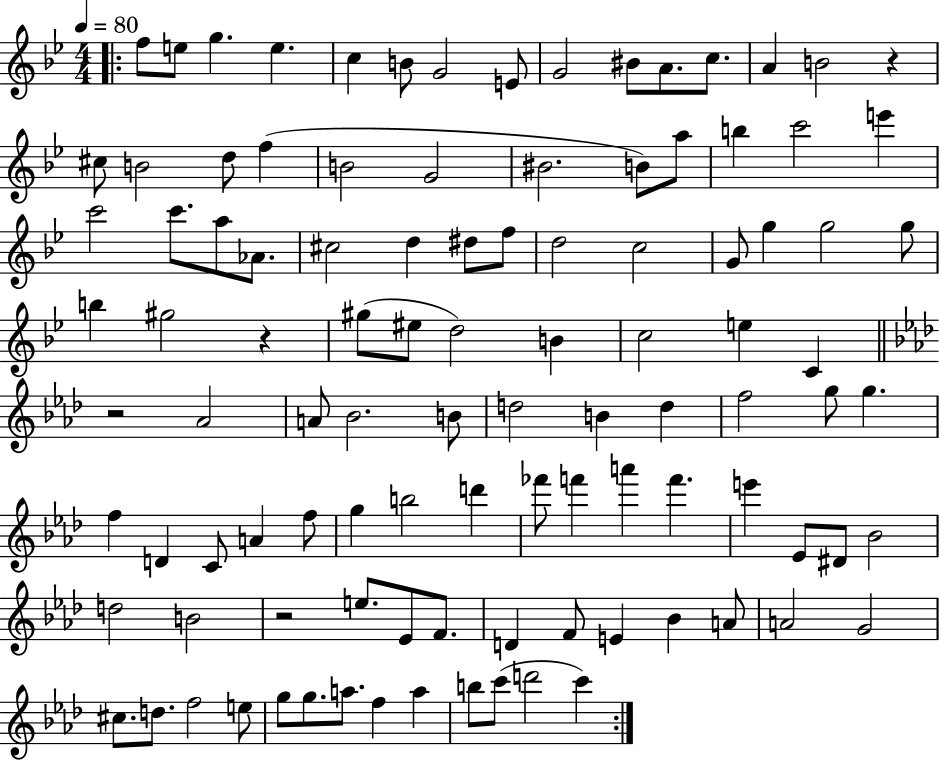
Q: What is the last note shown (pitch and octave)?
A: C6